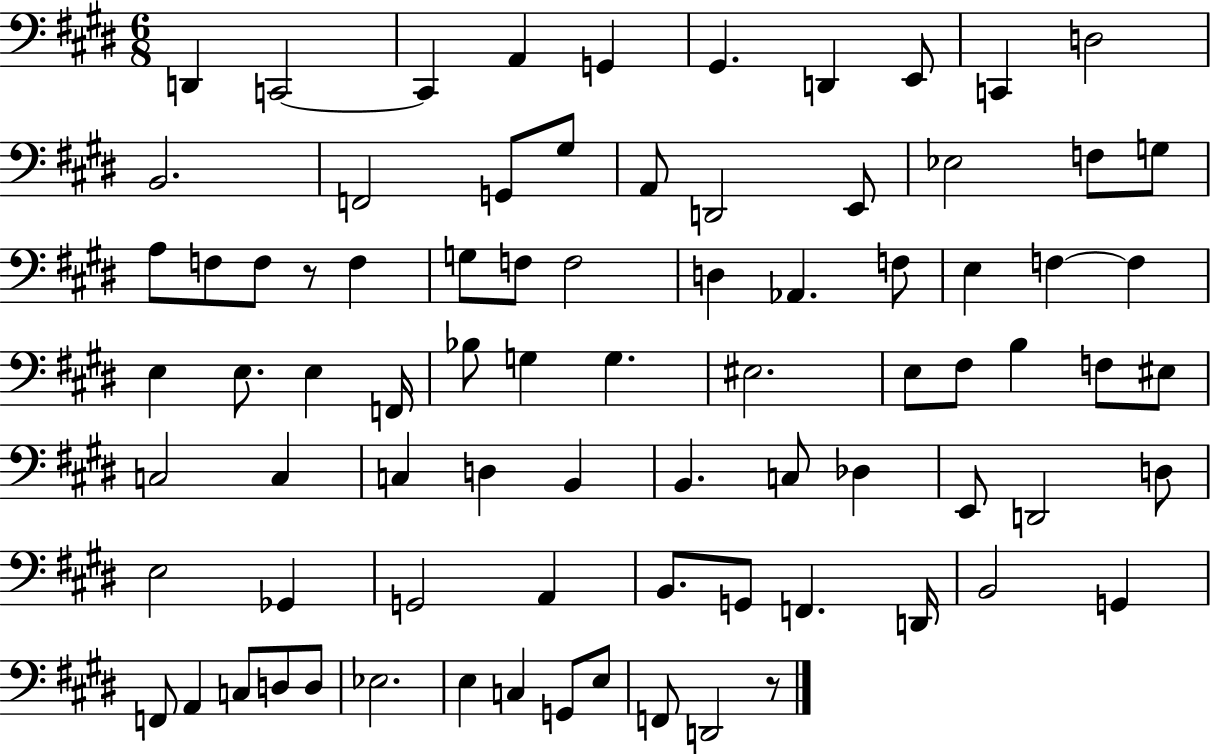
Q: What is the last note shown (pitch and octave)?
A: D2